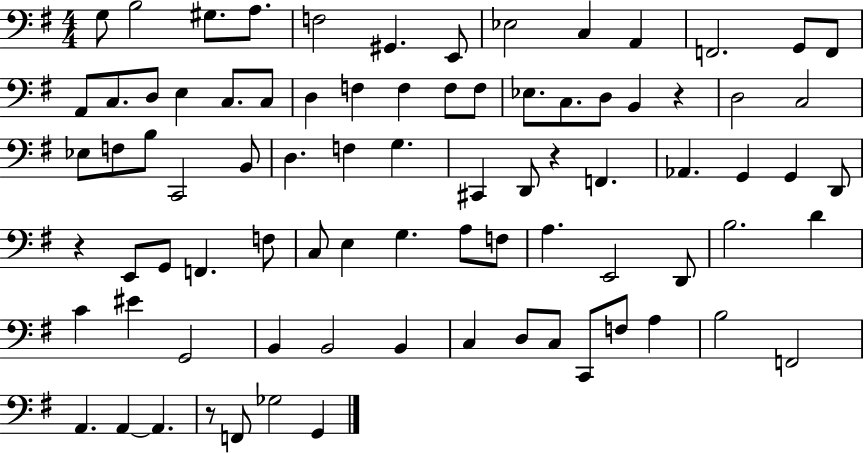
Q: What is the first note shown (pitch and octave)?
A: G3